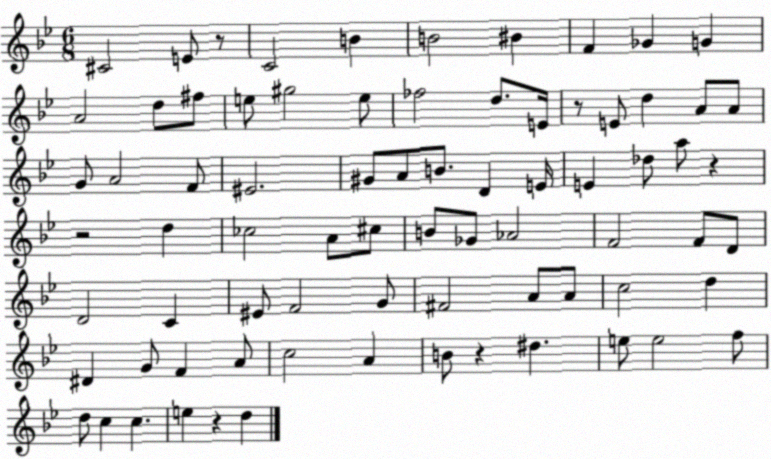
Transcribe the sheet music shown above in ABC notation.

X:1
T:
M:6/8
L:1/8
K:Bb
^C4 =E z | C4 =B2 | =B4 ^B2 | F2 _G2 =G2 |
A4 d ^f | =e ^g4 =e | _f4 d3/2 =E/2 | z =E d2 A A |
G A4 F | ^E6 | ^G A =B3/2 D2 =E/2 | =E2 _d a z2 |
z4 d2 | _c4 A ^c | =B _G _A4 | F4 F D |
D4 C2 | ^E F4 G | ^F4 A A | c4 d2 |
^D2 G F2 A | c4 A2 | =B z2 ^d3 | =e =e4 f |
d c2 c3 | =e2 z2 d2 |]